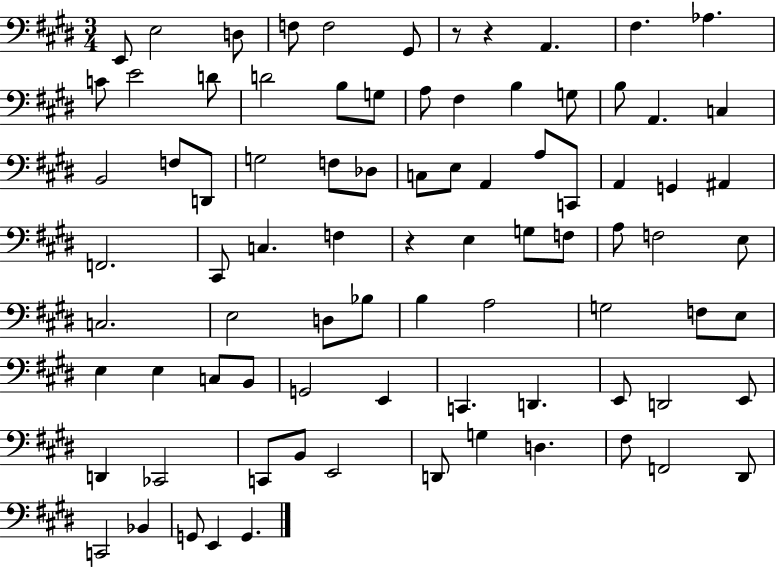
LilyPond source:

{
  \clef bass
  \numericTimeSignature
  \time 3/4
  \key e \major
  e,8 e2 d8 | f8 f2 gis,8 | r8 r4 a,4. | fis4. aes4. | \break c'8 e'2 d'8 | d'2 b8 g8 | a8 fis4 b4 g8 | b8 a,4. c4 | \break b,2 f8 d,8 | g2 f8 des8 | c8 e8 a,4 a8 c,8 | a,4 g,4 ais,4 | \break f,2. | cis,8 c4. f4 | r4 e4 g8 f8 | a8 f2 e8 | \break c2. | e2 d8 bes8 | b4 a2 | g2 f8 e8 | \break e4 e4 c8 b,8 | g,2 e,4 | c,4. d,4. | e,8 d,2 e,8 | \break d,4 ces,2 | c,8 b,8 e,2 | d,8 g4 d4. | fis8 f,2 dis,8 | \break c,2 bes,4 | g,8 e,4 g,4. | \bar "|."
}